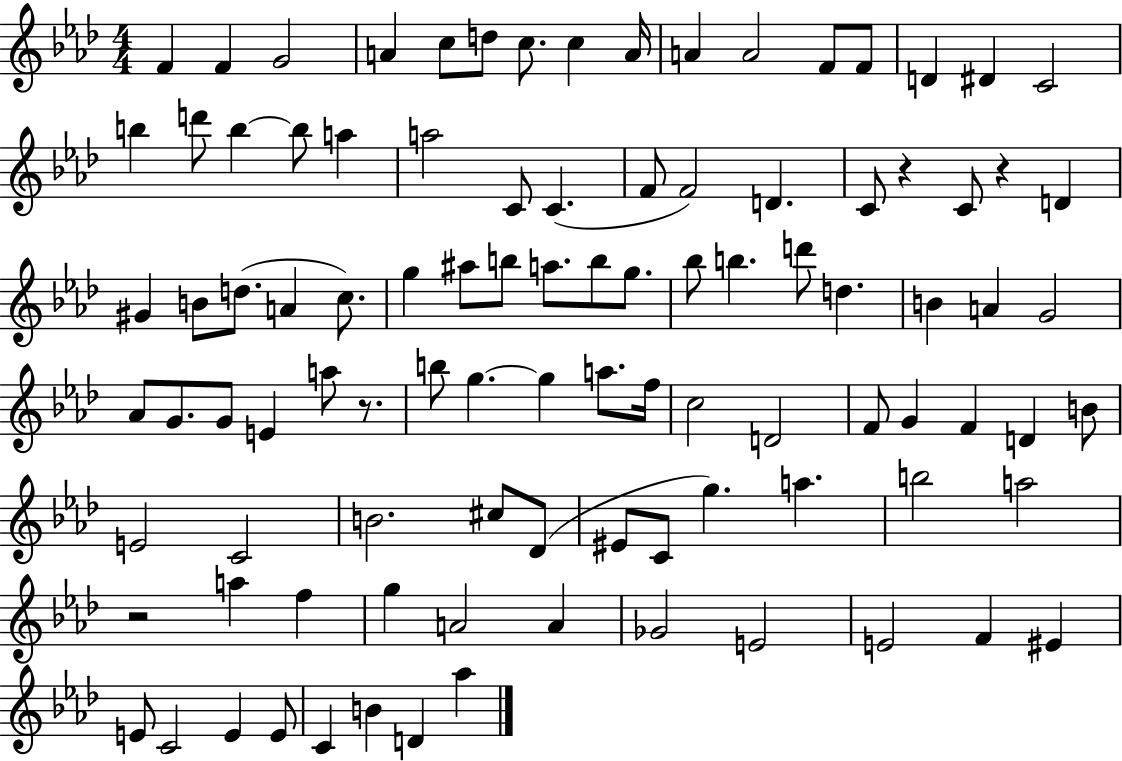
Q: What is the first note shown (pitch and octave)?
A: F4